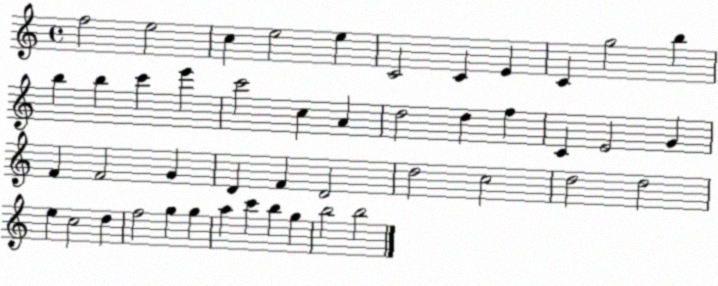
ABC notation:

X:1
T:
M:C
L:1/8
K:C
f4 e4 | c2 e4 e2 | C4 C2 E2 | C2 g4 b2 |
b2 b2 c'2 e'2 | c'4 c2 A2 | d4 d2 f2 | C2 E4 G2 |
F2 F4 G2 | D2 F2 D4 | d4 c4 | d4 d4 |
e2 c4 d2 | f4 g2 g2 | a2 c'2 b2 g2 | b4 b4 |]